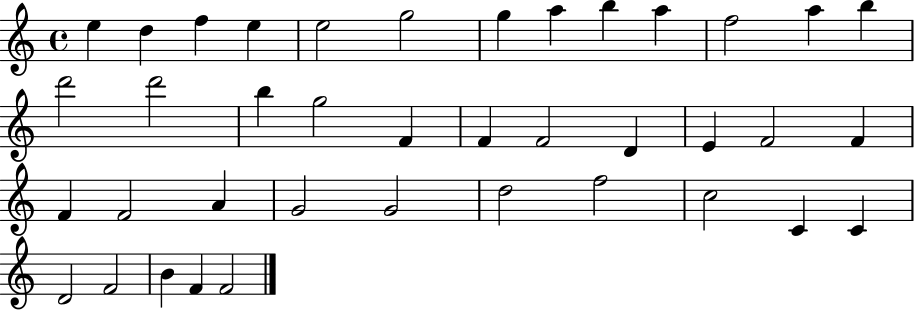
X:1
T:
M:C
L:1/8
K:C
e2 d2 f2 e2 | e4 g4 | g2 a2 b2 a2 | f4 a2 b2 |
d'4 d'4 | b2 g4 F2 | F2 F4 D2 | E2 F4 F2 |
F2 F4 A2 | G4 G4 | d4 f4 | c4 C2 C2 |
D4 F4 | B2 F2 F4 |]